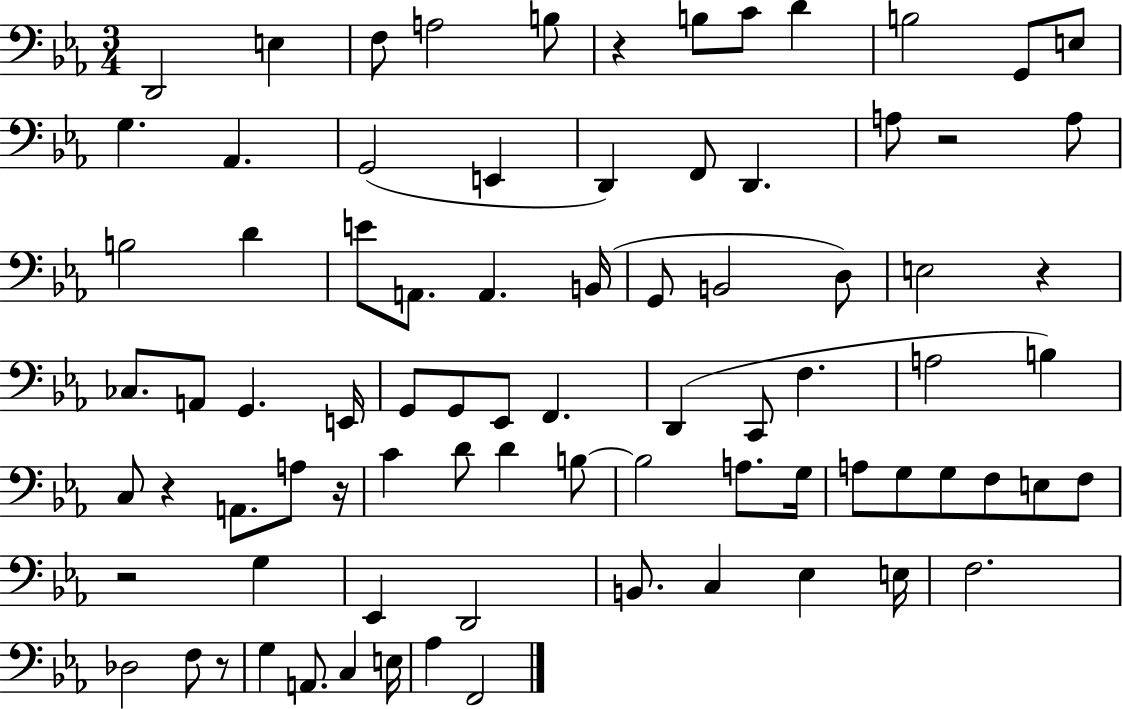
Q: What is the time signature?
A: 3/4